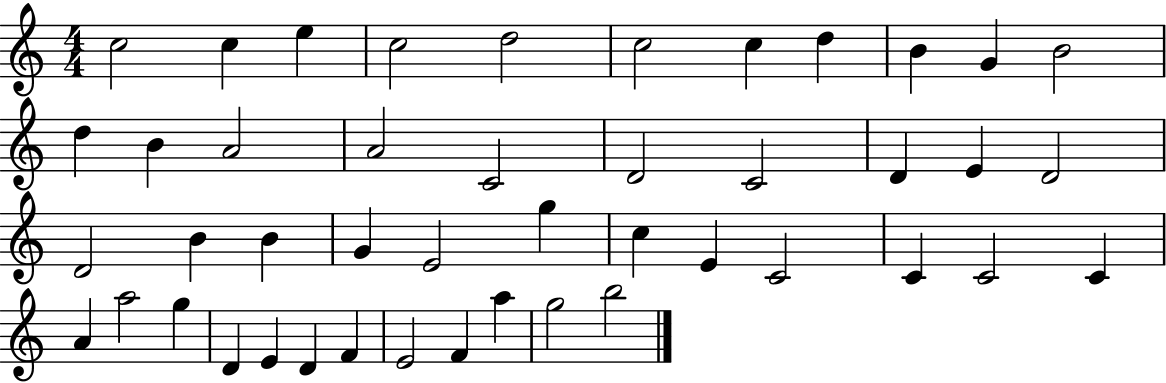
C5/h C5/q E5/q C5/h D5/h C5/h C5/q D5/q B4/q G4/q B4/h D5/q B4/q A4/h A4/h C4/h D4/h C4/h D4/q E4/q D4/h D4/h B4/q B4/q G4/q E4/h G5/q C5/q E4/q C4/h C4/q C4/h C4/q A4/q A5/h G5/q D4/q E4/q D4/q F4/q E4/h F4/q A5/q G5/h B5/h